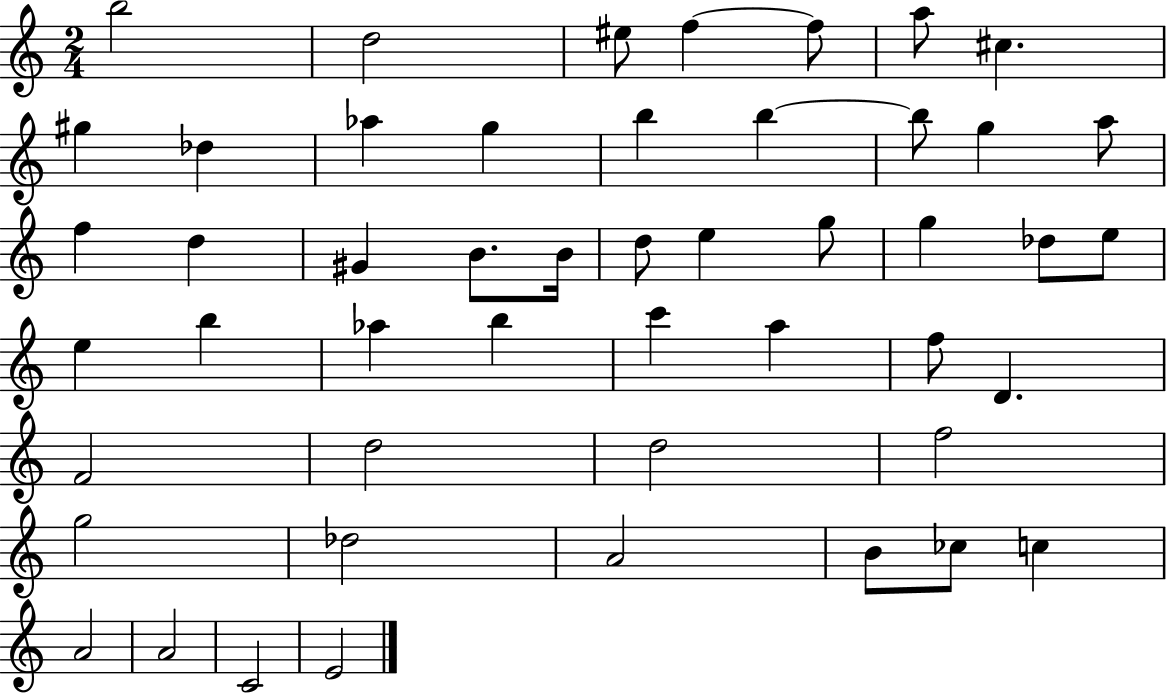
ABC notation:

X:1
T:
M:2/4
L:1/8
K:C
b4 | d4 | ^e f2- f | a ^c3 |
^g2 _d2 | _a2 g2 | b2 b2- | b g2 a |
f2 d2 | ^G2 B3/2 B/2 | d e2 g | g2 _d e |
e2 b2 | _a2 b2 | c'2 a2 | f D3 |
F4 | d4 | d4 | f4 |
g4 | _d4 | A4 | B _c =c2 |
A4 | A4 | C4 | E4 |]